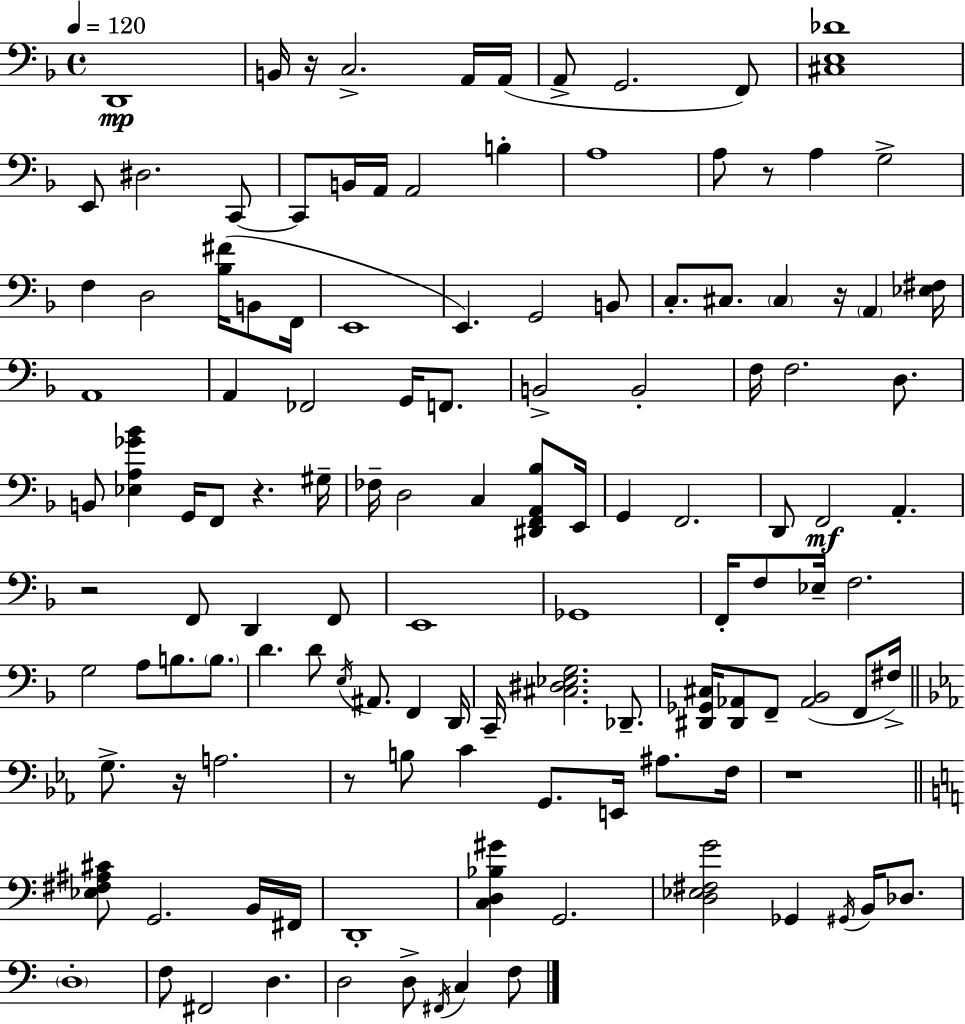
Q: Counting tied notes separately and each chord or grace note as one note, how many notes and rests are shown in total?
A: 125